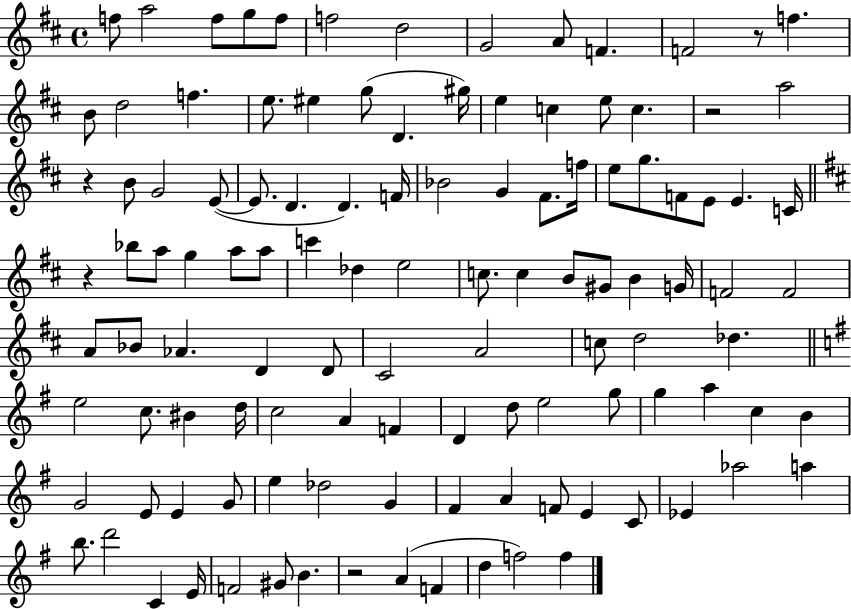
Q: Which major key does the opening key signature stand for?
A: D major